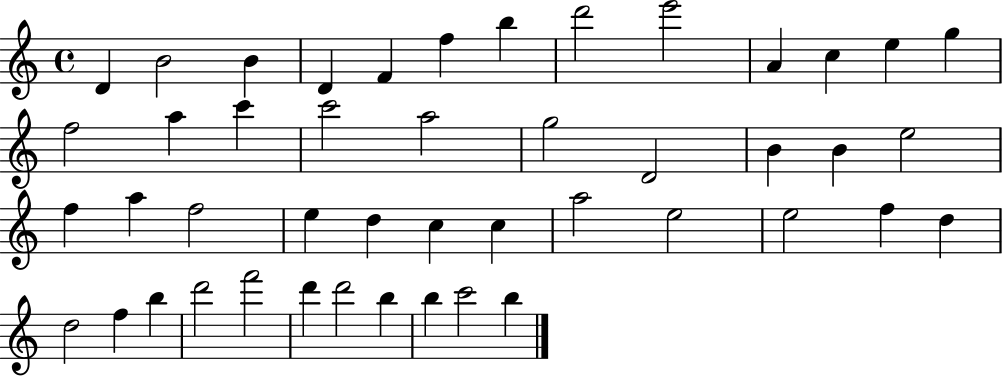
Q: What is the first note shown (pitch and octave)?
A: D4